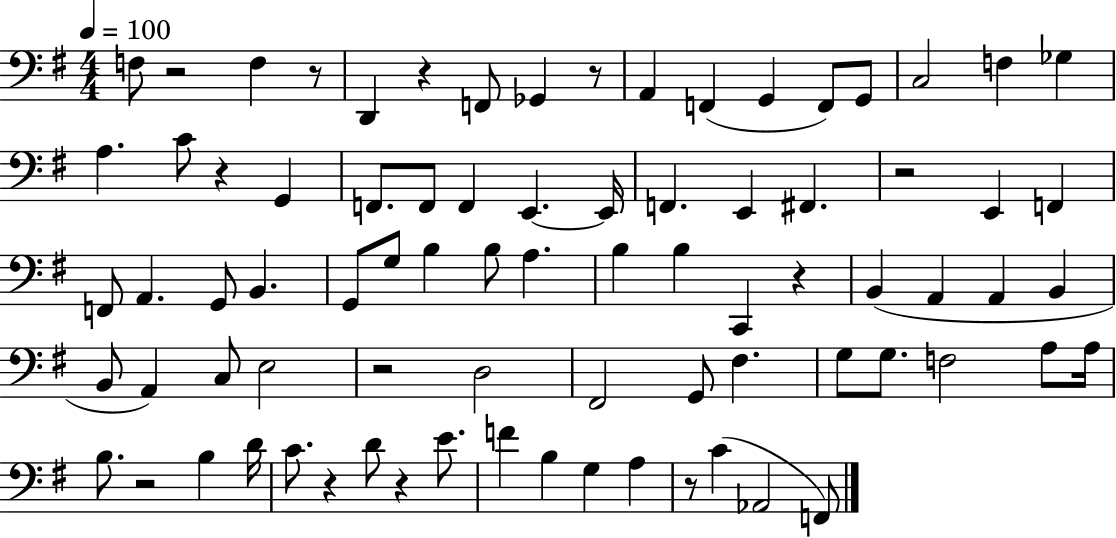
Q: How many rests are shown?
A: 12